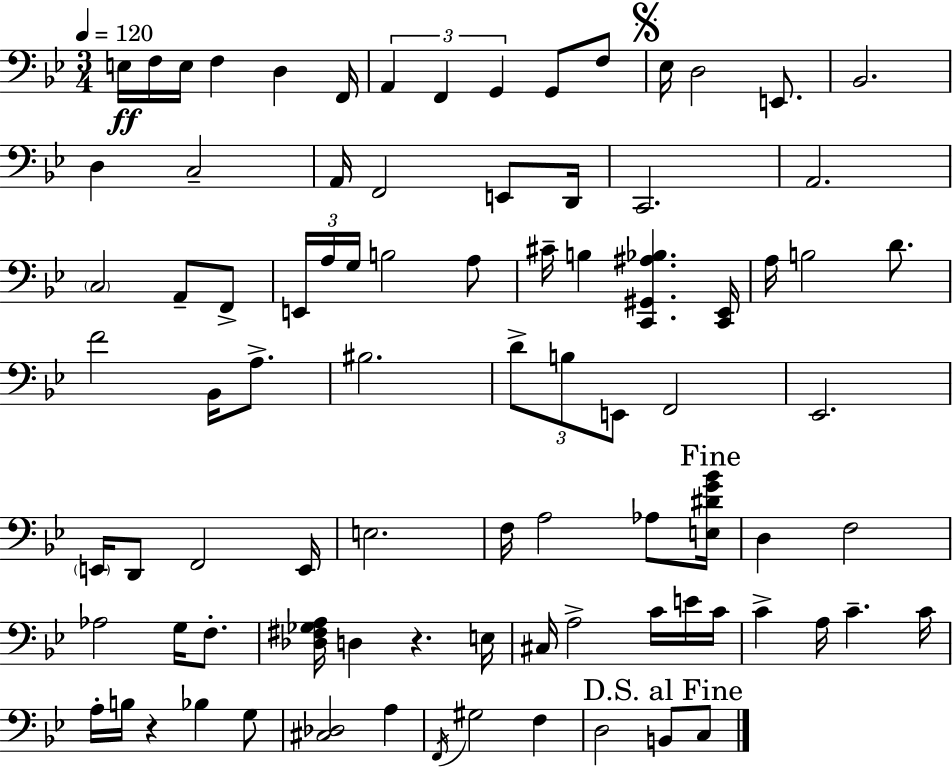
{
  \clef bass
  \numericTimeSignature
  \time 3/4
  \key bes \major
  \tempo 4 = 120
  e16\ff f16 e16 f4 d4 f,16 | \tuplet 3/2 { a,4 f,4 g,4 } g,8 f8 | \mark \markup { \musicglyph "scripts.segno" } ees16 d2 e,8. | bes,2. | \break d4 c2-- | a,16 f,2 e,8 d,16 | c,2. | a,2. | \break \parenthesize c2 a,8-- f,8-> | \tuplet 3/2 { e,16 a16 g16 } b2 a8 | cis'16-- b4 <c, gis, ais bes>4. <c, ees,>16 | a16 b2 d'8. | \break f'2 bes,16 a8.-> | bis2. | \tuplet 3/2 { d'8-> b8 e,8 } f,2 | ees,2. | \break \parenthesize e,16 d,8 f,2 e,16 | e2. | f16 a2 aes8 <e dis' g' bes'>16 | \once \override Score.RehearsalMark.break-visibility = #begin-of-line-invisible \once \override Score.RehearsalMark.self-alignment-X = #RIGHT \mark "Fine" d4 f2 | \break aes2 g16 f8.-. | <des fis ges a>16 d4 r4. e16 | cis16 a2-> c'16 e'16 c'16 | c'4-> a16 c'4.-- c'16 | \break a16-. b16 r4 bes4 g8 | <cis des>2 a4 | \acciaccatura { f,16 } gis2 f4 | d2 b,8 c8 | \break \once \override Score.RehearsalMark.break-visibility = #begin-of-line-invisible \once \override Score.RehearsalMark.self-alignment-X = #RIGHT \mark "D.S. al Fine" \bar "|."
}